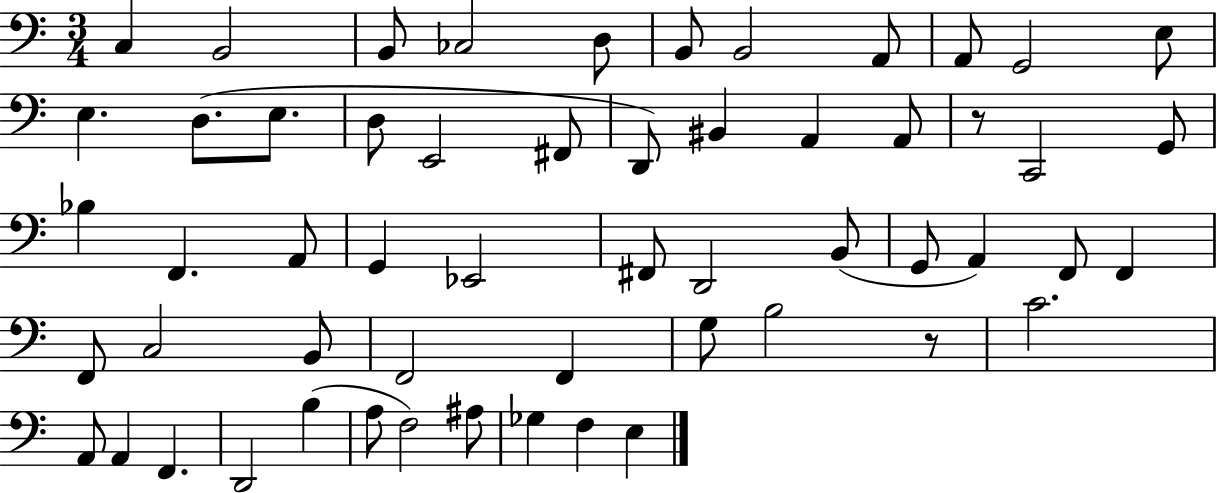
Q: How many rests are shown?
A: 2